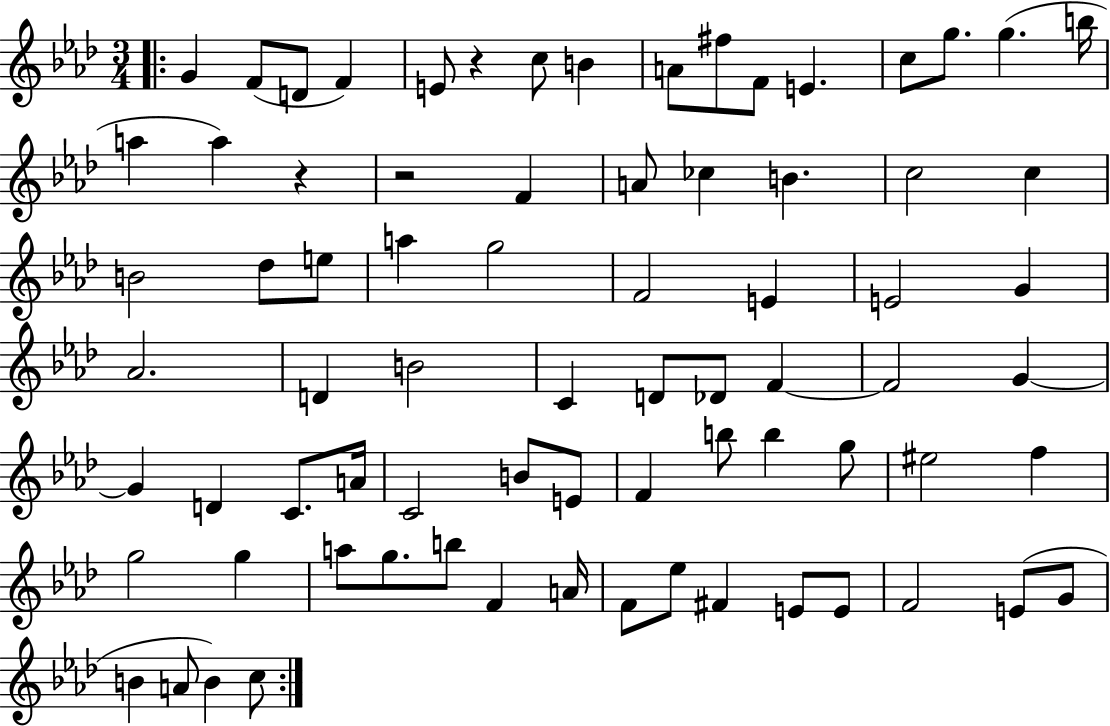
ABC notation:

X:1
T:
M:3/4
L:1/8
K:Ab
|: G2 (F =D F2) | =E z2 c =B2 | =A ^f =F =E3 | c g3/2 (g3 =b/2 |
=a2 =a2) z2 | z4 F2 | =A _c2 =B3 | c4 c2 |
=B4 d =e | =a2 g4 | F4 =E2 | =E4 G2 |
A6 | =D2 =B4 | C2 =D _D F2- | F4 G2- |
G2 =D2 C3/2 =A/2 | C4 =B =E | F2 =b =b2 g | ^e4 f2 |
g4 g2 | =a g3/2 =b F2 =A/2 | F e ^F2 =E =E | F4 (=E G |
=B2 =A =B2) c :|